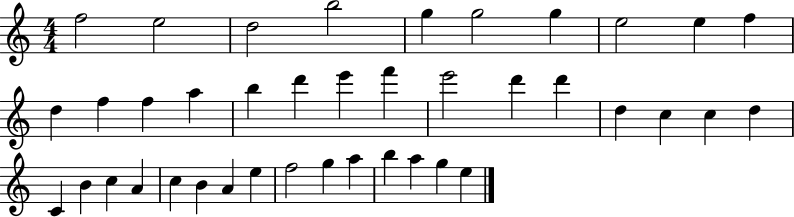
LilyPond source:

{
  \clef treble
  \numericTimeSignature
  \time 4/4
  \key c \major
  f''2 e''2 | d''2 b''2 | g''4 g''2 g''4 | e''2 e''4 f''4 | \break d''4 f''4 f''4 a''4 | b''4 d'''4 e'''4 f'''4 | e'''2 d'''4 d'''4 | d''4 c''4 c''4 d''4 | \break c'4 b'4 c''4 a'4 | c''4 b'4 a'4 e''4 | f''2 g''4 a''4 | b''4 a''4 g''4 e''4 | \break \bar "|."
}